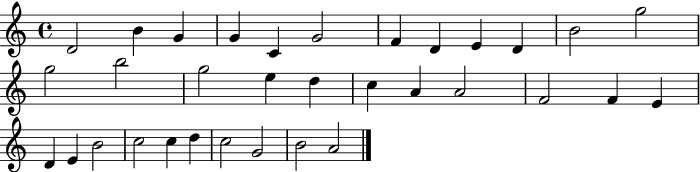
D4/h B4/q G4/q G4/q C4/q G4/h F4/q D4/q E4/q D4/q B4/h G5/h G5/h B5/h G5/h E5/q D5/q C5/q A4/q A4/h F4/h F4/q E4/q D4/q E4/q B4/h C5/h C5/q D5/q C5/h G4/h B4/h A4/h